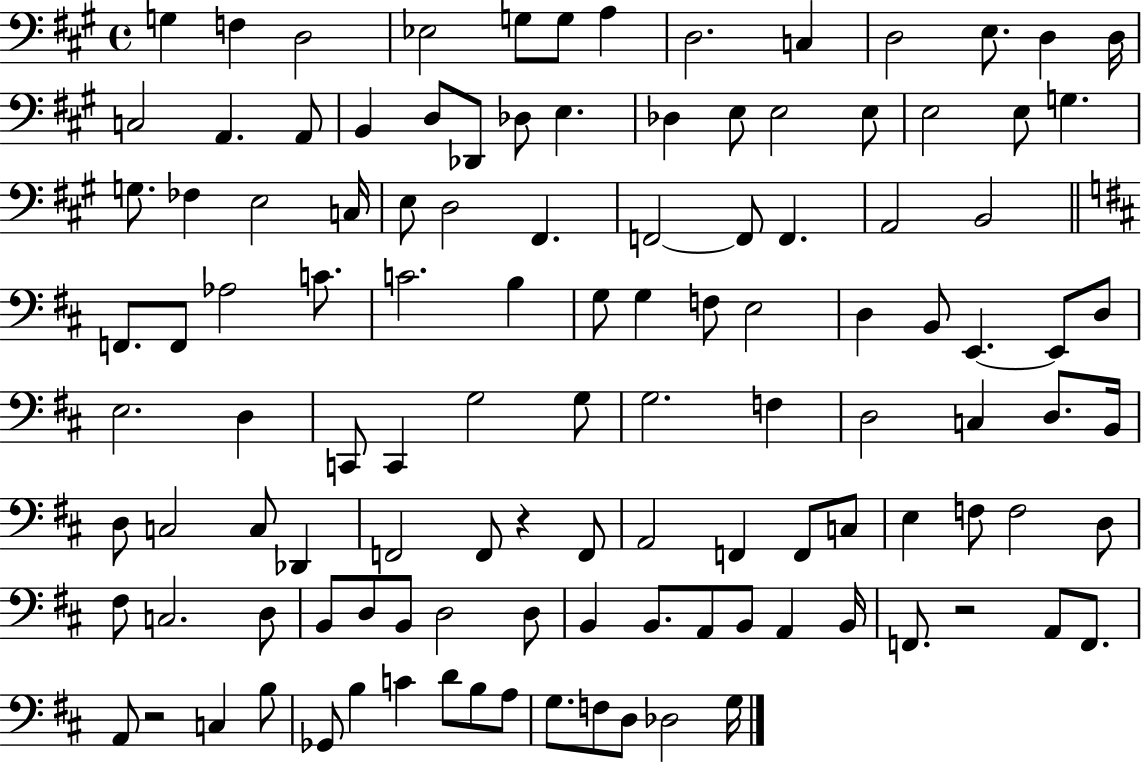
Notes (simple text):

G3/q F3/q D3/h Eb3/h G3/e G3/e A3/q D3/h. C3/q D3/h E3/e. D3/q D3/s C3/h A2/q. A2/e B2/q D3/e Db2/e Db3/e E3/q. Db3/q E3/e E3/h E3/e E3/h E3/e G3/q. G3/e. Fb3/q E3/h C3/s E3/e D3/h F#2/q. F2/h F2/e F2/q. A2/h B2/h F2/e. F2/e Ab3/h C4/e. C4/h. B3/q G3/e G3/q F3/e E3/h D3/q B2/e E2/q. E2/e D3/e E3/h. D3/q C2/e C2/q G3/h G3/e G3/h. F3/q D3/h C3/q D3/e. B2/s D3/e C3/h C3/e Db2/q F2/h F2/e R/q F2/e A2/h F2/q F2/e C3/e E3/q F3/e F3/h D3/e F#3/e C3/h. D3/e B2/e D3/e B2/e D3/h D3/e B2/q B2/e. A2/e B2/e A2/q B2/s F2/e. R/h A2/e F2/e. A2/e R/h C3/q B3/e Gb2/e B3/q C4/q D4/e B3/e A3/e G3/e. F3/e D3/e Db3/h G3/s